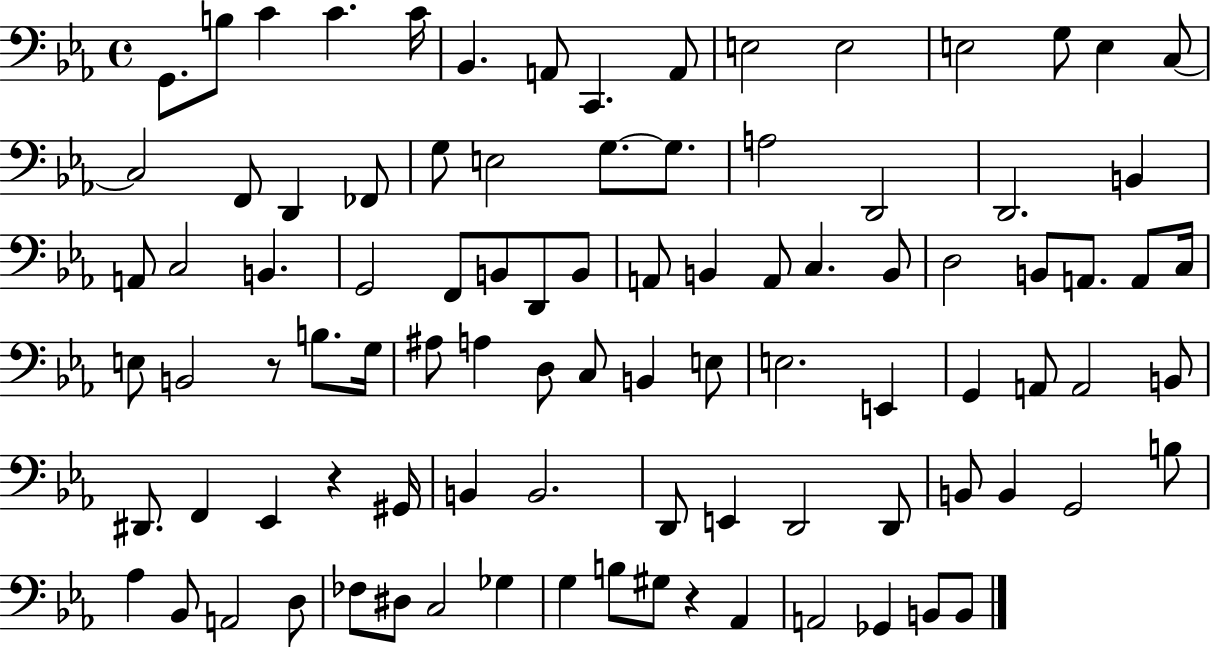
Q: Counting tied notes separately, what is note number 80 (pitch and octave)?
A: Fb3